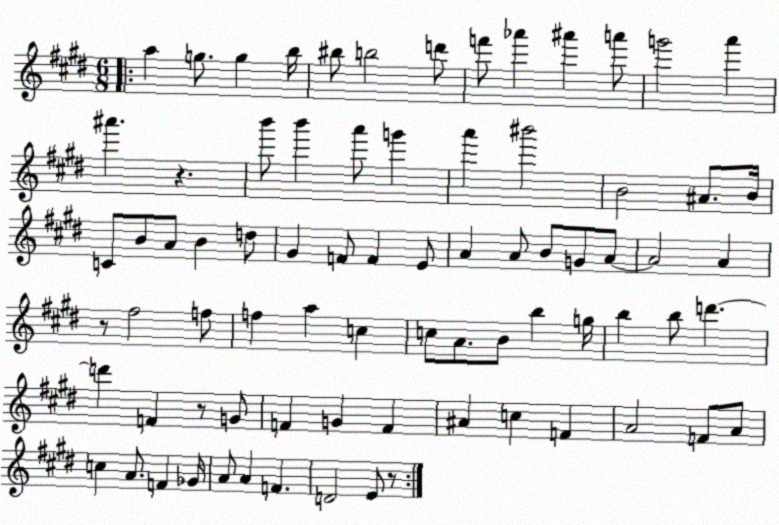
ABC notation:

X:1
T:
M:6/8
L:1/8
K:E
|: a2 =g3/2 =g2 b/2 | ^b =b4 =d' | =f' _a'2 ^a'2 =a' | =g'4 a'2 |
^a'3 z3 | b' b'2 a' =g'2 | a'2 ^b'4 | B4 ^A3/2 B/2 |
=C B A B2 =d | G2 =F =F2 E | A2 A B =G A- | A4 A2 |
z f4 =f | =f2 a2 =c2 | =c A3/2 B b2 =g/2 | b2 b =d'3- |
=d'2 =F2 z =G | =F2 =G2 =F2 | ^A2 =c2 =F2 | A4 =F A |
=c2 A3/2 =F2 _G/2 | A A2 =F3 | =D4 E z :|